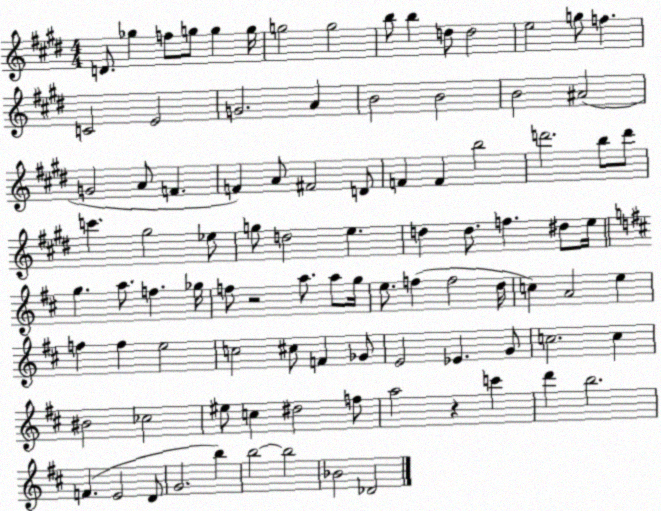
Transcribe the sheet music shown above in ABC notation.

X:1
T:
M:4/4
L:1/8
K:E
=D3/2 _g2 =f =g =g2 =g/2 | =g4 =g4 | b b2 =d =d4 | e4 =g =f3 |
=C4 E4 | =G6 A2 | B4 B4 | B4 (^A4 |
=G4 A =F3 | =F2) A ^F4 =D | =F2 =F2 b4 | =d'6 b =d' |
=c'3 g4 _e | =g =d4 e3 | =d2 =d3/2 =f3 ^d e/2 ||
K:D
g3 a3/2 =f3 _g/2 | =f z4 a3/2 a g/2 | e3/2 (=f2 =f4 d/2 | =c2) A4 e2 |
=f2 =f2 e4 | =c4 ^c =F2 _G | E4 _E3 G | =c6 =c2 |
^B4 _c4 | ^e =c2 ^d4 =f | a4 z2 =c'2 | d'2 b6 |
(=F3 E4 D | G6 b2) | b4- b4 | _B4 _D4 |]